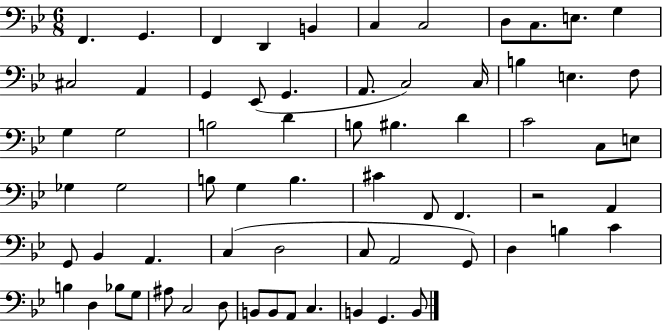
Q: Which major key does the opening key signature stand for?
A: Bb major